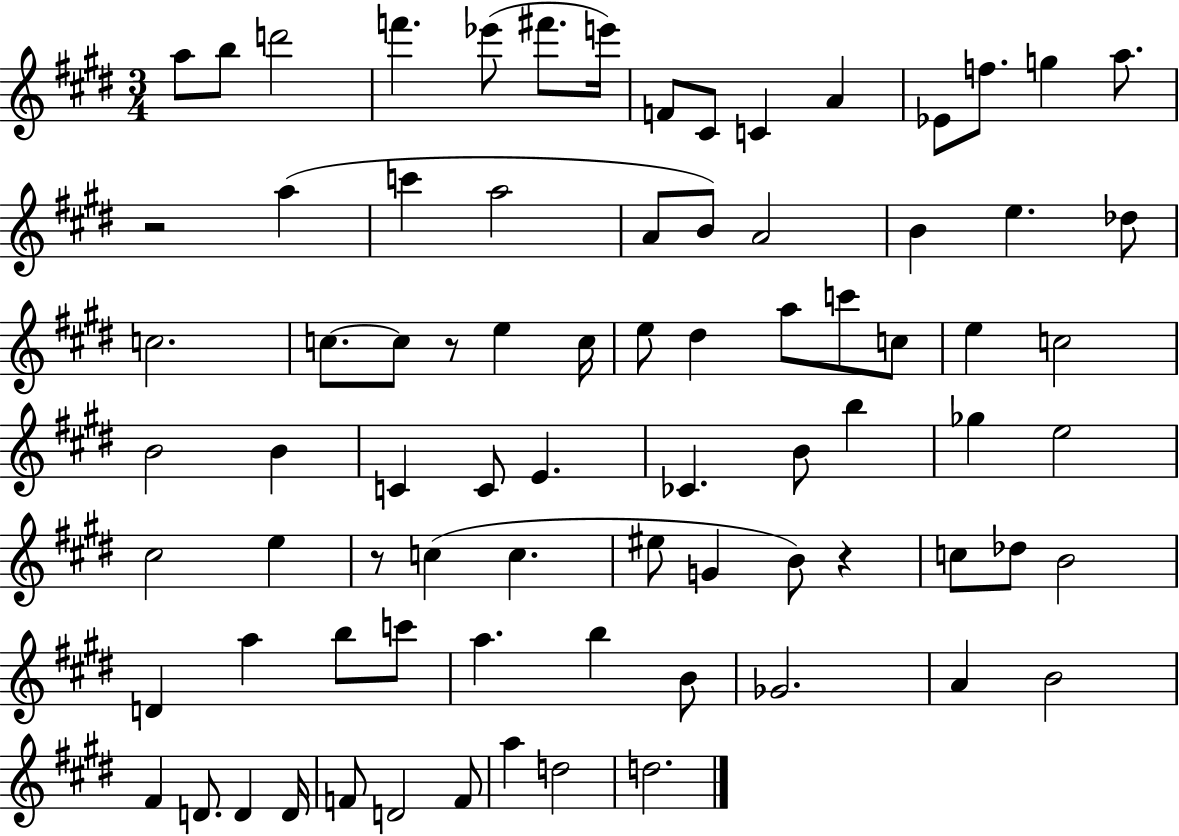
X:1
T:
M:3/4
L:1/8
K:E
a b =d'4 | =f'3 (_e' ^f'3/2 =e'/2) | =F C =C2 A2 | _E =f3/2 =g2 a3/2 |
z4 (a2 | =c'2 a4 | A B) A4 | B2 e3 _d |
=c6 | =c3/2- =c z e2 =c/2 | e d2 a =c' =c | e2 =c4 |
B4 B2 | =C2 =C E3 | _C3 B b2 | _g2 e4 |
c4 e2 | z (=c2 =c3 | ^e =G2 B) z2 | =c _d B4 |
=D2 a2 b =c' | a3 b2 B | _G6 | A2 B4 |
F2 =D3/2 =D2 =D/2 | =F =D4 =F | a2 =d4 | =d6 |]